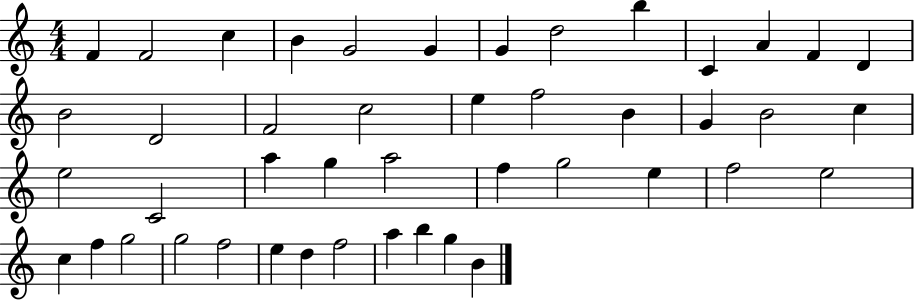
F4/q F4/h C5/q B4/q G4/h G4/q G4/q D5/h B5/q C4/q A4/q F4/q D4/q B4/h D4/h F4/h C5/h E5/q F5/h B4/q G4/q B4/h C5/q E5/h C4/h A5/q G5/q A5/h F5/q G5/h E5/q F5/h E5/h C5/q F5/q G5/h G5/h F5/h E5/q D5/q F5/h A5/q B5/q G5/q B4/q